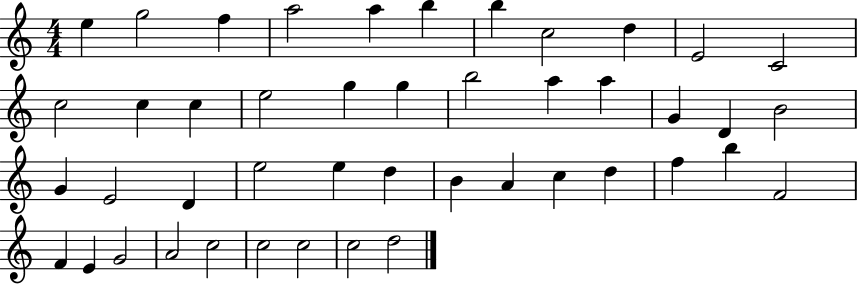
E5/q G5/h F5/q A5/h A5/q B5/q B5/q C5/h D5/q E4/h C4/h C5/h C5/q C5/q E5/h G5/q G5/q B5/h A5/q A5/q G4/q D4/q B4/h G4/q E4/h D4/q E5/h E5/q D5/q B4/q A4/q C5/q D5/q F5/q B5/q F4/h F4/q E4/q G4/h A4/h C5/h C5/h C5/h C5/h D5/h